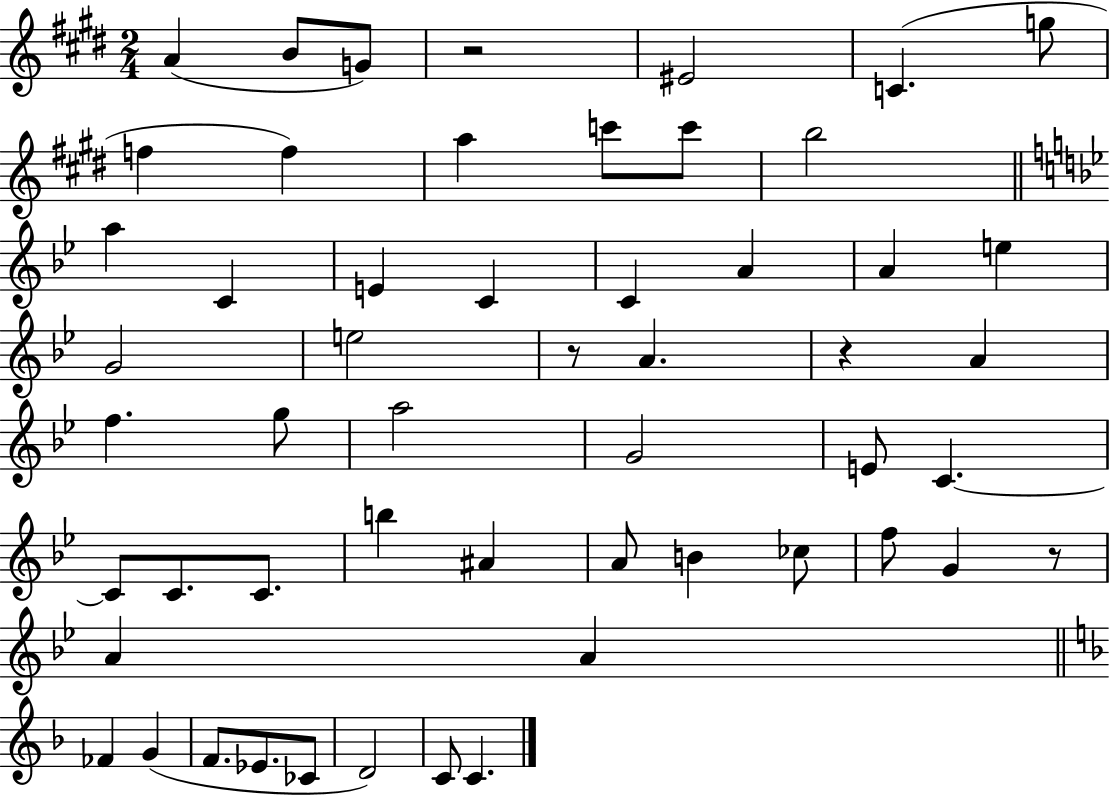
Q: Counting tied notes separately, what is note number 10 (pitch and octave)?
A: C6